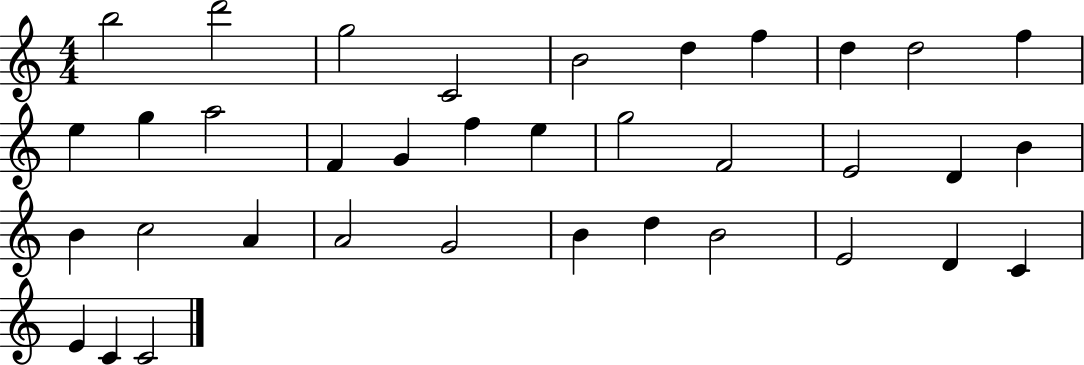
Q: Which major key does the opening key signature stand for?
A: C major